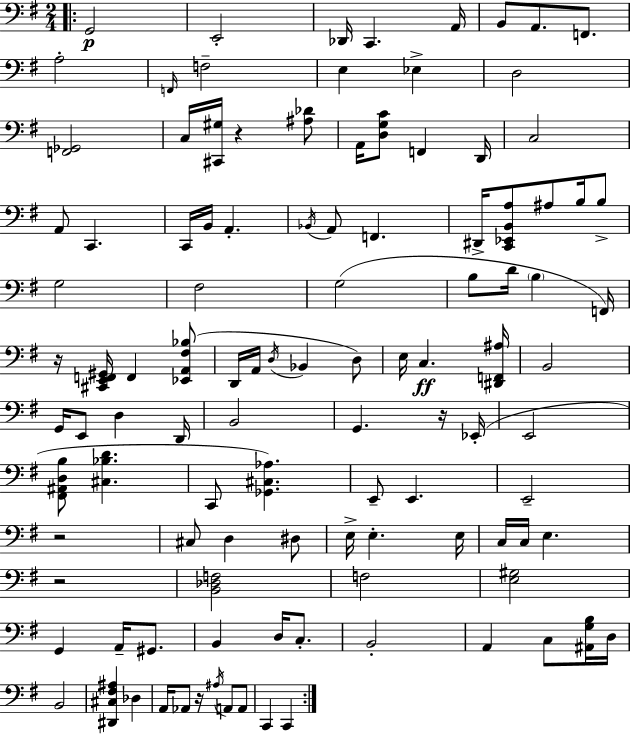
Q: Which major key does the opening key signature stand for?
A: G major